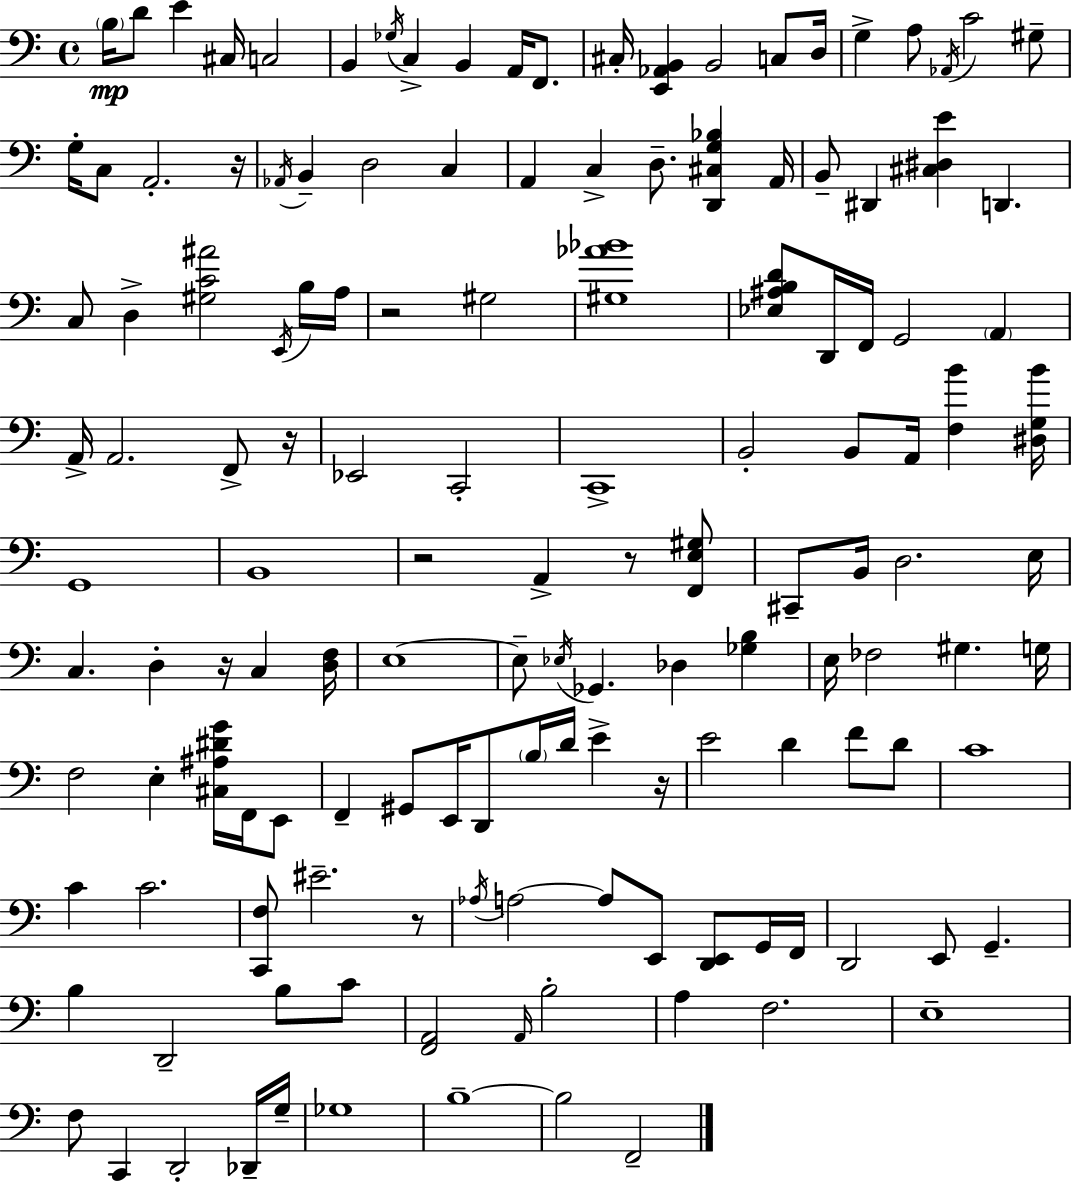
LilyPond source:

{
  \clef bass
  \time 4/4
  \defaultTimeSignature
  \key c \major
  \parenthesize b16\mp d'8 e'4 cis16 c2 | b,4 \acciaccatura { ges16 } c4-> b,4 a,16 f,8. | cis16-. <e, aes, b,>4 b,2 c8 d16 | g4-> a8 \acciaccatura { aes,16 } c'2 gis8-- | \break g16-. c8 a,2.-. r16 | \acciaccatura { aes,16 } b,4-- d2 c4 | a,4 c4-> d8.-- <d, cis g bes>4 a,16 | b,8-- dis,4 <cis dis e'>4 d,4. | \break c8 d4-> <gis c' ais'>2 \acciaccatura { e,16 } b16 a16 | r2 gis2 | <gis aes' bes'>1 | <ees ais b d'>8 d,16 f,16 g,2 \parenthesize a,4 | \break a,16-> a,2. f,8-> r16 | ees,2 c,2-. | c,1-> | b,2-. b,8 a,16 <f b'>4 <dis g b'>16 | \break g,1 | b,1 | r2 a,4-> r8 <f, e gis>8 | cis,8-- b,16 d2. e16 | \break c4. d4-. r16 c4 <d f>16 | e1~ | e8-- \acciaccatura { ees16 } ges,4. des4 <ges b>4 | e16 fes2 gis4. g16 | \break f2 e4-. <cis ais dis' g'>16 f,16 e,8 | f,4-- gis,8 e,16 d,8 \parenthesize b16 d'16 e'4-> r16 | e'2 d'4 f'8 d'8 | c'1 | \break c'4 c'2. | <c, f>8 eis'2.-- r8 | \acciaccatura { aes16 } a2~ a8 e,8 <d, e,>8 g,16 f,16 | d,2 e,8 g,4.-- | \break b4 d,2-- b8 c'8 | <f, a,>2 \grace { a,16 } b2-. | a4 f2. | e1-- | \break f8 c,4 d,2-. des,16-- g16-- | ges1 | b1--~ | b2 f,2-- | \break \bar "|."
}